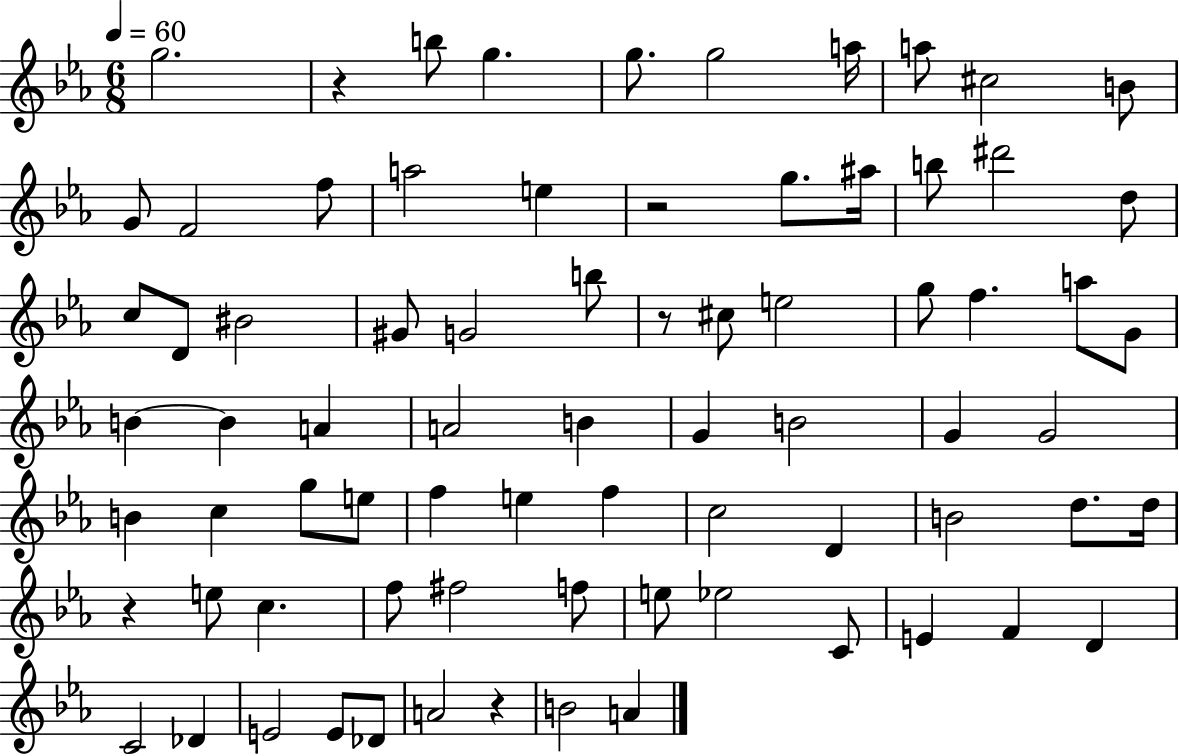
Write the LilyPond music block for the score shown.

{
  \clef treble
  \numericTimeSignature
  \time 6/8
  \key ees \major
  \tempo 4 = 60
  g''2. | r4 b''8 g''4. | g''8. g''2 a''16 | a''8 cis''2 b'8 | \break g'8 f'2 f''8 | a''2 e''4 | r2 g''8. ais''16 | b''8 dis'''2 d''8 | \break c''8 d'8 bis'2 | gis'8 g'2 b''8 | r8 cis''8 e''2 | g''8 f''4. a''8 g'8 | \break b'4~ b'4 a'4 | a'2 b'4 | g'4 b'2 | g'4 g'2 | \break b'4 c''4 g''8 e''8 | f''4 e''4 f''4 | c''2 d'4 | b'2 d''8. d''16 | \break r4 e''8 c''4. | f''8 fis''2 f''8 | e''8 ees''2 c'8 | e'4 f'4 d'4 | \break c'2 des'4 | e'2 e'8 des'8 | a'2 r4 | b'2 a'4 | \break \bar "|."
}